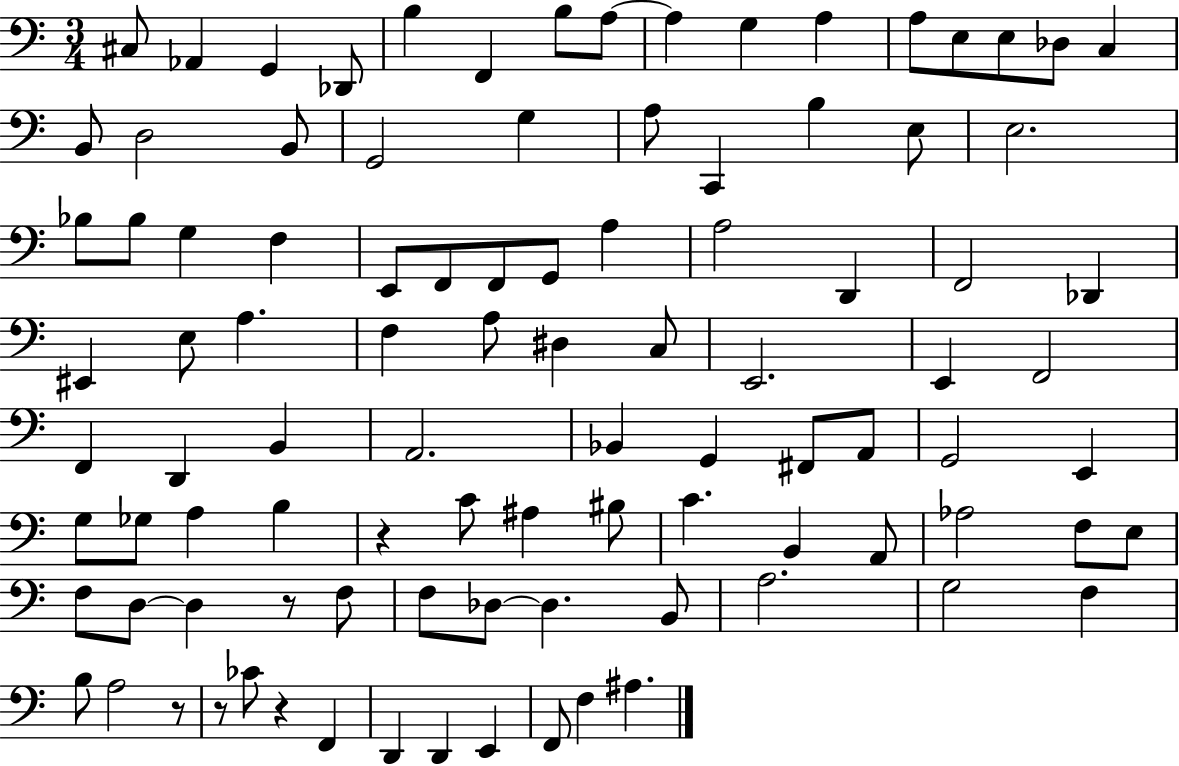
C#3/e Ab2/q G2/q Db2/e B3/q F2/q B3/e A3/e A3/q G3/q A3/q A3/e E3/e E3/e Db3/e C3/q B2/e D3/h B2/e G2/h G3/q A3/e C2/q B3/q E3/e E3/h. Bb3/e Bb3/e G3/q F3/q E2/e F2/e F2/e G2/e A3/q A3/h D2/q F2/h Db2/q E#2/q E3/e A3/q. F3/q A3/e D#3/q C3/e E2/h. E2/q F2/h F2/q D2/q B2/q A2/h. Bb2/q G2/q F#2/e A2/e G2/h E2/q G3/e Gb3/e A3/q B3/q R/q C4/e A#3/q B#3/e C4/q. B2/q A2/e Ab3/h F3/e E3/e F3/e D3/e D3/q R/e F3/e F3/e Db3/e Db3/q. B2/e A3/h. G3/h F3/q B3/e A3/h R/e R/e Cb4/e R/q F2/q D2/q D2/q E2/q F2/e F3/q A#3/q.